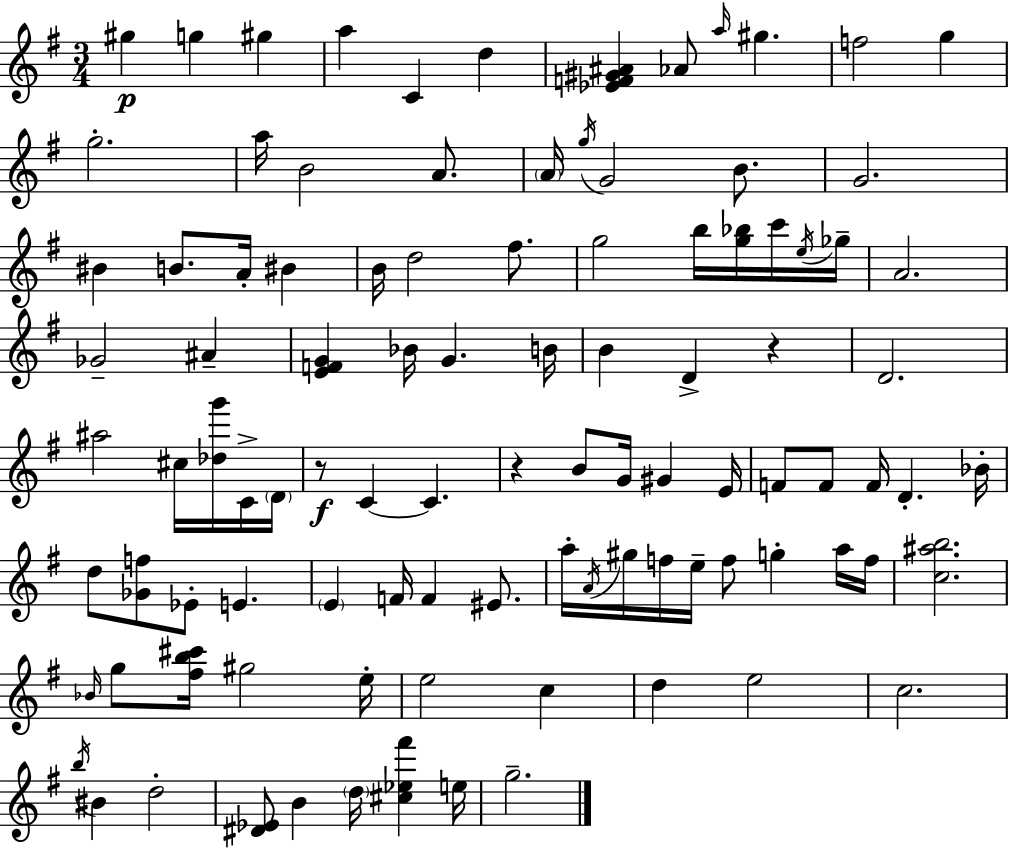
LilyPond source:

{
  \clef treble
  \numericTimeSignature
  \time 3/4
  \key g \major
  gis''4\p g''4 gis''4 | a''4 c'4 d''4 | <ees' f' gis' ais'>4 aes'8 \grace { a''16 } gis''4. | f''2 g''4 | \break g''2.-. | a''16 b'2 a'8. | \parenthesize a'16 \acciaccatura { g''16 } g'2 b'8. | g'2. | \break bis'4 b'8. a'16-. bis'4 | b'16 d''2 fis''8. | g''2 b''16 <g'' bes''>16 c'''16 \acciaccatura { e''16 } ges''16-- | a'2. | \break ges'2-- ais'4-- | <e' f' g'>4 bes'16 g'4. b'16 | b'4 d'4-> r4 | d'2. | \break ais''2 cis''16 <des'' g'''>16 c'16-> \parenthesize d'16 | r8\f c'4~ c'4. | r4 b'8 g'16 gis'4 e'16 | f'8 f'8 f'16 d'4.-. bes'16-. | \break d''8 <ges' f''>8 ees'8-. e'4. | \parenthesize e'4 f'16 f'4 eis'8. | a''16-. \acciaccatura { a'16 } gis''16 f''16 e''16-- f''8 g''4-. a''16 f''16 | <c'' ais'' b''>2. | \break \grace { bes'16 } g''8 <fis'' b'' cis'''>16 gis''2 e''16-. | e''2 c''4 | d''4 e''2 | c''2. | \break \acciaccatura { b''16 } bis'4 d''2-. | <dis' ees'>8 b'4 \parenthesize d''16 <cis'' ees'' fis'''>4 e''16 | g''2.-- | \bar "|."
}